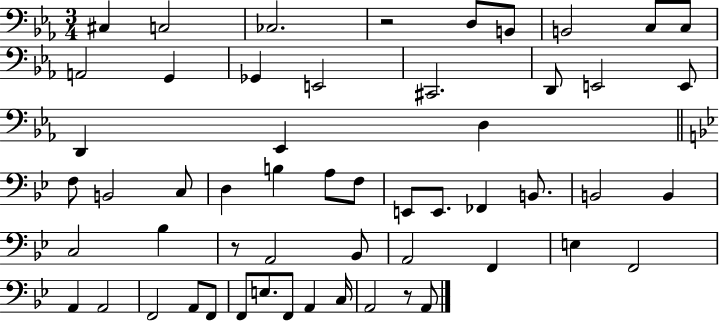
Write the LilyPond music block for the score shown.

{
  \clef bass
  \numericTimeSignature
  \time 3/4
  \key ees \major
  cis4 c2 | ces2. | r2 d8 b,8 | b,2 c8 c8 | \break a,2 g,4 | ges,4 e,2 | cis,2. | d,8 e,2 e,8 | \break d,4 ees,4 d4 | \bar "||" \break \key g \minor f8 b,2 c8 | d4 b4 a8 f8 | e,8 e,8. fes,4 b,8. | b,2 b,4 | \break c2 bes4 | r8 a,2 bes,8 | a,2 f,4 | e4 f,2 | \break a,4 a,2 | f,2 a,8 f,8 | f,8 e8. f,8 a,4 c16 | a,2 r8 a,8 | \break \bar "|."
}